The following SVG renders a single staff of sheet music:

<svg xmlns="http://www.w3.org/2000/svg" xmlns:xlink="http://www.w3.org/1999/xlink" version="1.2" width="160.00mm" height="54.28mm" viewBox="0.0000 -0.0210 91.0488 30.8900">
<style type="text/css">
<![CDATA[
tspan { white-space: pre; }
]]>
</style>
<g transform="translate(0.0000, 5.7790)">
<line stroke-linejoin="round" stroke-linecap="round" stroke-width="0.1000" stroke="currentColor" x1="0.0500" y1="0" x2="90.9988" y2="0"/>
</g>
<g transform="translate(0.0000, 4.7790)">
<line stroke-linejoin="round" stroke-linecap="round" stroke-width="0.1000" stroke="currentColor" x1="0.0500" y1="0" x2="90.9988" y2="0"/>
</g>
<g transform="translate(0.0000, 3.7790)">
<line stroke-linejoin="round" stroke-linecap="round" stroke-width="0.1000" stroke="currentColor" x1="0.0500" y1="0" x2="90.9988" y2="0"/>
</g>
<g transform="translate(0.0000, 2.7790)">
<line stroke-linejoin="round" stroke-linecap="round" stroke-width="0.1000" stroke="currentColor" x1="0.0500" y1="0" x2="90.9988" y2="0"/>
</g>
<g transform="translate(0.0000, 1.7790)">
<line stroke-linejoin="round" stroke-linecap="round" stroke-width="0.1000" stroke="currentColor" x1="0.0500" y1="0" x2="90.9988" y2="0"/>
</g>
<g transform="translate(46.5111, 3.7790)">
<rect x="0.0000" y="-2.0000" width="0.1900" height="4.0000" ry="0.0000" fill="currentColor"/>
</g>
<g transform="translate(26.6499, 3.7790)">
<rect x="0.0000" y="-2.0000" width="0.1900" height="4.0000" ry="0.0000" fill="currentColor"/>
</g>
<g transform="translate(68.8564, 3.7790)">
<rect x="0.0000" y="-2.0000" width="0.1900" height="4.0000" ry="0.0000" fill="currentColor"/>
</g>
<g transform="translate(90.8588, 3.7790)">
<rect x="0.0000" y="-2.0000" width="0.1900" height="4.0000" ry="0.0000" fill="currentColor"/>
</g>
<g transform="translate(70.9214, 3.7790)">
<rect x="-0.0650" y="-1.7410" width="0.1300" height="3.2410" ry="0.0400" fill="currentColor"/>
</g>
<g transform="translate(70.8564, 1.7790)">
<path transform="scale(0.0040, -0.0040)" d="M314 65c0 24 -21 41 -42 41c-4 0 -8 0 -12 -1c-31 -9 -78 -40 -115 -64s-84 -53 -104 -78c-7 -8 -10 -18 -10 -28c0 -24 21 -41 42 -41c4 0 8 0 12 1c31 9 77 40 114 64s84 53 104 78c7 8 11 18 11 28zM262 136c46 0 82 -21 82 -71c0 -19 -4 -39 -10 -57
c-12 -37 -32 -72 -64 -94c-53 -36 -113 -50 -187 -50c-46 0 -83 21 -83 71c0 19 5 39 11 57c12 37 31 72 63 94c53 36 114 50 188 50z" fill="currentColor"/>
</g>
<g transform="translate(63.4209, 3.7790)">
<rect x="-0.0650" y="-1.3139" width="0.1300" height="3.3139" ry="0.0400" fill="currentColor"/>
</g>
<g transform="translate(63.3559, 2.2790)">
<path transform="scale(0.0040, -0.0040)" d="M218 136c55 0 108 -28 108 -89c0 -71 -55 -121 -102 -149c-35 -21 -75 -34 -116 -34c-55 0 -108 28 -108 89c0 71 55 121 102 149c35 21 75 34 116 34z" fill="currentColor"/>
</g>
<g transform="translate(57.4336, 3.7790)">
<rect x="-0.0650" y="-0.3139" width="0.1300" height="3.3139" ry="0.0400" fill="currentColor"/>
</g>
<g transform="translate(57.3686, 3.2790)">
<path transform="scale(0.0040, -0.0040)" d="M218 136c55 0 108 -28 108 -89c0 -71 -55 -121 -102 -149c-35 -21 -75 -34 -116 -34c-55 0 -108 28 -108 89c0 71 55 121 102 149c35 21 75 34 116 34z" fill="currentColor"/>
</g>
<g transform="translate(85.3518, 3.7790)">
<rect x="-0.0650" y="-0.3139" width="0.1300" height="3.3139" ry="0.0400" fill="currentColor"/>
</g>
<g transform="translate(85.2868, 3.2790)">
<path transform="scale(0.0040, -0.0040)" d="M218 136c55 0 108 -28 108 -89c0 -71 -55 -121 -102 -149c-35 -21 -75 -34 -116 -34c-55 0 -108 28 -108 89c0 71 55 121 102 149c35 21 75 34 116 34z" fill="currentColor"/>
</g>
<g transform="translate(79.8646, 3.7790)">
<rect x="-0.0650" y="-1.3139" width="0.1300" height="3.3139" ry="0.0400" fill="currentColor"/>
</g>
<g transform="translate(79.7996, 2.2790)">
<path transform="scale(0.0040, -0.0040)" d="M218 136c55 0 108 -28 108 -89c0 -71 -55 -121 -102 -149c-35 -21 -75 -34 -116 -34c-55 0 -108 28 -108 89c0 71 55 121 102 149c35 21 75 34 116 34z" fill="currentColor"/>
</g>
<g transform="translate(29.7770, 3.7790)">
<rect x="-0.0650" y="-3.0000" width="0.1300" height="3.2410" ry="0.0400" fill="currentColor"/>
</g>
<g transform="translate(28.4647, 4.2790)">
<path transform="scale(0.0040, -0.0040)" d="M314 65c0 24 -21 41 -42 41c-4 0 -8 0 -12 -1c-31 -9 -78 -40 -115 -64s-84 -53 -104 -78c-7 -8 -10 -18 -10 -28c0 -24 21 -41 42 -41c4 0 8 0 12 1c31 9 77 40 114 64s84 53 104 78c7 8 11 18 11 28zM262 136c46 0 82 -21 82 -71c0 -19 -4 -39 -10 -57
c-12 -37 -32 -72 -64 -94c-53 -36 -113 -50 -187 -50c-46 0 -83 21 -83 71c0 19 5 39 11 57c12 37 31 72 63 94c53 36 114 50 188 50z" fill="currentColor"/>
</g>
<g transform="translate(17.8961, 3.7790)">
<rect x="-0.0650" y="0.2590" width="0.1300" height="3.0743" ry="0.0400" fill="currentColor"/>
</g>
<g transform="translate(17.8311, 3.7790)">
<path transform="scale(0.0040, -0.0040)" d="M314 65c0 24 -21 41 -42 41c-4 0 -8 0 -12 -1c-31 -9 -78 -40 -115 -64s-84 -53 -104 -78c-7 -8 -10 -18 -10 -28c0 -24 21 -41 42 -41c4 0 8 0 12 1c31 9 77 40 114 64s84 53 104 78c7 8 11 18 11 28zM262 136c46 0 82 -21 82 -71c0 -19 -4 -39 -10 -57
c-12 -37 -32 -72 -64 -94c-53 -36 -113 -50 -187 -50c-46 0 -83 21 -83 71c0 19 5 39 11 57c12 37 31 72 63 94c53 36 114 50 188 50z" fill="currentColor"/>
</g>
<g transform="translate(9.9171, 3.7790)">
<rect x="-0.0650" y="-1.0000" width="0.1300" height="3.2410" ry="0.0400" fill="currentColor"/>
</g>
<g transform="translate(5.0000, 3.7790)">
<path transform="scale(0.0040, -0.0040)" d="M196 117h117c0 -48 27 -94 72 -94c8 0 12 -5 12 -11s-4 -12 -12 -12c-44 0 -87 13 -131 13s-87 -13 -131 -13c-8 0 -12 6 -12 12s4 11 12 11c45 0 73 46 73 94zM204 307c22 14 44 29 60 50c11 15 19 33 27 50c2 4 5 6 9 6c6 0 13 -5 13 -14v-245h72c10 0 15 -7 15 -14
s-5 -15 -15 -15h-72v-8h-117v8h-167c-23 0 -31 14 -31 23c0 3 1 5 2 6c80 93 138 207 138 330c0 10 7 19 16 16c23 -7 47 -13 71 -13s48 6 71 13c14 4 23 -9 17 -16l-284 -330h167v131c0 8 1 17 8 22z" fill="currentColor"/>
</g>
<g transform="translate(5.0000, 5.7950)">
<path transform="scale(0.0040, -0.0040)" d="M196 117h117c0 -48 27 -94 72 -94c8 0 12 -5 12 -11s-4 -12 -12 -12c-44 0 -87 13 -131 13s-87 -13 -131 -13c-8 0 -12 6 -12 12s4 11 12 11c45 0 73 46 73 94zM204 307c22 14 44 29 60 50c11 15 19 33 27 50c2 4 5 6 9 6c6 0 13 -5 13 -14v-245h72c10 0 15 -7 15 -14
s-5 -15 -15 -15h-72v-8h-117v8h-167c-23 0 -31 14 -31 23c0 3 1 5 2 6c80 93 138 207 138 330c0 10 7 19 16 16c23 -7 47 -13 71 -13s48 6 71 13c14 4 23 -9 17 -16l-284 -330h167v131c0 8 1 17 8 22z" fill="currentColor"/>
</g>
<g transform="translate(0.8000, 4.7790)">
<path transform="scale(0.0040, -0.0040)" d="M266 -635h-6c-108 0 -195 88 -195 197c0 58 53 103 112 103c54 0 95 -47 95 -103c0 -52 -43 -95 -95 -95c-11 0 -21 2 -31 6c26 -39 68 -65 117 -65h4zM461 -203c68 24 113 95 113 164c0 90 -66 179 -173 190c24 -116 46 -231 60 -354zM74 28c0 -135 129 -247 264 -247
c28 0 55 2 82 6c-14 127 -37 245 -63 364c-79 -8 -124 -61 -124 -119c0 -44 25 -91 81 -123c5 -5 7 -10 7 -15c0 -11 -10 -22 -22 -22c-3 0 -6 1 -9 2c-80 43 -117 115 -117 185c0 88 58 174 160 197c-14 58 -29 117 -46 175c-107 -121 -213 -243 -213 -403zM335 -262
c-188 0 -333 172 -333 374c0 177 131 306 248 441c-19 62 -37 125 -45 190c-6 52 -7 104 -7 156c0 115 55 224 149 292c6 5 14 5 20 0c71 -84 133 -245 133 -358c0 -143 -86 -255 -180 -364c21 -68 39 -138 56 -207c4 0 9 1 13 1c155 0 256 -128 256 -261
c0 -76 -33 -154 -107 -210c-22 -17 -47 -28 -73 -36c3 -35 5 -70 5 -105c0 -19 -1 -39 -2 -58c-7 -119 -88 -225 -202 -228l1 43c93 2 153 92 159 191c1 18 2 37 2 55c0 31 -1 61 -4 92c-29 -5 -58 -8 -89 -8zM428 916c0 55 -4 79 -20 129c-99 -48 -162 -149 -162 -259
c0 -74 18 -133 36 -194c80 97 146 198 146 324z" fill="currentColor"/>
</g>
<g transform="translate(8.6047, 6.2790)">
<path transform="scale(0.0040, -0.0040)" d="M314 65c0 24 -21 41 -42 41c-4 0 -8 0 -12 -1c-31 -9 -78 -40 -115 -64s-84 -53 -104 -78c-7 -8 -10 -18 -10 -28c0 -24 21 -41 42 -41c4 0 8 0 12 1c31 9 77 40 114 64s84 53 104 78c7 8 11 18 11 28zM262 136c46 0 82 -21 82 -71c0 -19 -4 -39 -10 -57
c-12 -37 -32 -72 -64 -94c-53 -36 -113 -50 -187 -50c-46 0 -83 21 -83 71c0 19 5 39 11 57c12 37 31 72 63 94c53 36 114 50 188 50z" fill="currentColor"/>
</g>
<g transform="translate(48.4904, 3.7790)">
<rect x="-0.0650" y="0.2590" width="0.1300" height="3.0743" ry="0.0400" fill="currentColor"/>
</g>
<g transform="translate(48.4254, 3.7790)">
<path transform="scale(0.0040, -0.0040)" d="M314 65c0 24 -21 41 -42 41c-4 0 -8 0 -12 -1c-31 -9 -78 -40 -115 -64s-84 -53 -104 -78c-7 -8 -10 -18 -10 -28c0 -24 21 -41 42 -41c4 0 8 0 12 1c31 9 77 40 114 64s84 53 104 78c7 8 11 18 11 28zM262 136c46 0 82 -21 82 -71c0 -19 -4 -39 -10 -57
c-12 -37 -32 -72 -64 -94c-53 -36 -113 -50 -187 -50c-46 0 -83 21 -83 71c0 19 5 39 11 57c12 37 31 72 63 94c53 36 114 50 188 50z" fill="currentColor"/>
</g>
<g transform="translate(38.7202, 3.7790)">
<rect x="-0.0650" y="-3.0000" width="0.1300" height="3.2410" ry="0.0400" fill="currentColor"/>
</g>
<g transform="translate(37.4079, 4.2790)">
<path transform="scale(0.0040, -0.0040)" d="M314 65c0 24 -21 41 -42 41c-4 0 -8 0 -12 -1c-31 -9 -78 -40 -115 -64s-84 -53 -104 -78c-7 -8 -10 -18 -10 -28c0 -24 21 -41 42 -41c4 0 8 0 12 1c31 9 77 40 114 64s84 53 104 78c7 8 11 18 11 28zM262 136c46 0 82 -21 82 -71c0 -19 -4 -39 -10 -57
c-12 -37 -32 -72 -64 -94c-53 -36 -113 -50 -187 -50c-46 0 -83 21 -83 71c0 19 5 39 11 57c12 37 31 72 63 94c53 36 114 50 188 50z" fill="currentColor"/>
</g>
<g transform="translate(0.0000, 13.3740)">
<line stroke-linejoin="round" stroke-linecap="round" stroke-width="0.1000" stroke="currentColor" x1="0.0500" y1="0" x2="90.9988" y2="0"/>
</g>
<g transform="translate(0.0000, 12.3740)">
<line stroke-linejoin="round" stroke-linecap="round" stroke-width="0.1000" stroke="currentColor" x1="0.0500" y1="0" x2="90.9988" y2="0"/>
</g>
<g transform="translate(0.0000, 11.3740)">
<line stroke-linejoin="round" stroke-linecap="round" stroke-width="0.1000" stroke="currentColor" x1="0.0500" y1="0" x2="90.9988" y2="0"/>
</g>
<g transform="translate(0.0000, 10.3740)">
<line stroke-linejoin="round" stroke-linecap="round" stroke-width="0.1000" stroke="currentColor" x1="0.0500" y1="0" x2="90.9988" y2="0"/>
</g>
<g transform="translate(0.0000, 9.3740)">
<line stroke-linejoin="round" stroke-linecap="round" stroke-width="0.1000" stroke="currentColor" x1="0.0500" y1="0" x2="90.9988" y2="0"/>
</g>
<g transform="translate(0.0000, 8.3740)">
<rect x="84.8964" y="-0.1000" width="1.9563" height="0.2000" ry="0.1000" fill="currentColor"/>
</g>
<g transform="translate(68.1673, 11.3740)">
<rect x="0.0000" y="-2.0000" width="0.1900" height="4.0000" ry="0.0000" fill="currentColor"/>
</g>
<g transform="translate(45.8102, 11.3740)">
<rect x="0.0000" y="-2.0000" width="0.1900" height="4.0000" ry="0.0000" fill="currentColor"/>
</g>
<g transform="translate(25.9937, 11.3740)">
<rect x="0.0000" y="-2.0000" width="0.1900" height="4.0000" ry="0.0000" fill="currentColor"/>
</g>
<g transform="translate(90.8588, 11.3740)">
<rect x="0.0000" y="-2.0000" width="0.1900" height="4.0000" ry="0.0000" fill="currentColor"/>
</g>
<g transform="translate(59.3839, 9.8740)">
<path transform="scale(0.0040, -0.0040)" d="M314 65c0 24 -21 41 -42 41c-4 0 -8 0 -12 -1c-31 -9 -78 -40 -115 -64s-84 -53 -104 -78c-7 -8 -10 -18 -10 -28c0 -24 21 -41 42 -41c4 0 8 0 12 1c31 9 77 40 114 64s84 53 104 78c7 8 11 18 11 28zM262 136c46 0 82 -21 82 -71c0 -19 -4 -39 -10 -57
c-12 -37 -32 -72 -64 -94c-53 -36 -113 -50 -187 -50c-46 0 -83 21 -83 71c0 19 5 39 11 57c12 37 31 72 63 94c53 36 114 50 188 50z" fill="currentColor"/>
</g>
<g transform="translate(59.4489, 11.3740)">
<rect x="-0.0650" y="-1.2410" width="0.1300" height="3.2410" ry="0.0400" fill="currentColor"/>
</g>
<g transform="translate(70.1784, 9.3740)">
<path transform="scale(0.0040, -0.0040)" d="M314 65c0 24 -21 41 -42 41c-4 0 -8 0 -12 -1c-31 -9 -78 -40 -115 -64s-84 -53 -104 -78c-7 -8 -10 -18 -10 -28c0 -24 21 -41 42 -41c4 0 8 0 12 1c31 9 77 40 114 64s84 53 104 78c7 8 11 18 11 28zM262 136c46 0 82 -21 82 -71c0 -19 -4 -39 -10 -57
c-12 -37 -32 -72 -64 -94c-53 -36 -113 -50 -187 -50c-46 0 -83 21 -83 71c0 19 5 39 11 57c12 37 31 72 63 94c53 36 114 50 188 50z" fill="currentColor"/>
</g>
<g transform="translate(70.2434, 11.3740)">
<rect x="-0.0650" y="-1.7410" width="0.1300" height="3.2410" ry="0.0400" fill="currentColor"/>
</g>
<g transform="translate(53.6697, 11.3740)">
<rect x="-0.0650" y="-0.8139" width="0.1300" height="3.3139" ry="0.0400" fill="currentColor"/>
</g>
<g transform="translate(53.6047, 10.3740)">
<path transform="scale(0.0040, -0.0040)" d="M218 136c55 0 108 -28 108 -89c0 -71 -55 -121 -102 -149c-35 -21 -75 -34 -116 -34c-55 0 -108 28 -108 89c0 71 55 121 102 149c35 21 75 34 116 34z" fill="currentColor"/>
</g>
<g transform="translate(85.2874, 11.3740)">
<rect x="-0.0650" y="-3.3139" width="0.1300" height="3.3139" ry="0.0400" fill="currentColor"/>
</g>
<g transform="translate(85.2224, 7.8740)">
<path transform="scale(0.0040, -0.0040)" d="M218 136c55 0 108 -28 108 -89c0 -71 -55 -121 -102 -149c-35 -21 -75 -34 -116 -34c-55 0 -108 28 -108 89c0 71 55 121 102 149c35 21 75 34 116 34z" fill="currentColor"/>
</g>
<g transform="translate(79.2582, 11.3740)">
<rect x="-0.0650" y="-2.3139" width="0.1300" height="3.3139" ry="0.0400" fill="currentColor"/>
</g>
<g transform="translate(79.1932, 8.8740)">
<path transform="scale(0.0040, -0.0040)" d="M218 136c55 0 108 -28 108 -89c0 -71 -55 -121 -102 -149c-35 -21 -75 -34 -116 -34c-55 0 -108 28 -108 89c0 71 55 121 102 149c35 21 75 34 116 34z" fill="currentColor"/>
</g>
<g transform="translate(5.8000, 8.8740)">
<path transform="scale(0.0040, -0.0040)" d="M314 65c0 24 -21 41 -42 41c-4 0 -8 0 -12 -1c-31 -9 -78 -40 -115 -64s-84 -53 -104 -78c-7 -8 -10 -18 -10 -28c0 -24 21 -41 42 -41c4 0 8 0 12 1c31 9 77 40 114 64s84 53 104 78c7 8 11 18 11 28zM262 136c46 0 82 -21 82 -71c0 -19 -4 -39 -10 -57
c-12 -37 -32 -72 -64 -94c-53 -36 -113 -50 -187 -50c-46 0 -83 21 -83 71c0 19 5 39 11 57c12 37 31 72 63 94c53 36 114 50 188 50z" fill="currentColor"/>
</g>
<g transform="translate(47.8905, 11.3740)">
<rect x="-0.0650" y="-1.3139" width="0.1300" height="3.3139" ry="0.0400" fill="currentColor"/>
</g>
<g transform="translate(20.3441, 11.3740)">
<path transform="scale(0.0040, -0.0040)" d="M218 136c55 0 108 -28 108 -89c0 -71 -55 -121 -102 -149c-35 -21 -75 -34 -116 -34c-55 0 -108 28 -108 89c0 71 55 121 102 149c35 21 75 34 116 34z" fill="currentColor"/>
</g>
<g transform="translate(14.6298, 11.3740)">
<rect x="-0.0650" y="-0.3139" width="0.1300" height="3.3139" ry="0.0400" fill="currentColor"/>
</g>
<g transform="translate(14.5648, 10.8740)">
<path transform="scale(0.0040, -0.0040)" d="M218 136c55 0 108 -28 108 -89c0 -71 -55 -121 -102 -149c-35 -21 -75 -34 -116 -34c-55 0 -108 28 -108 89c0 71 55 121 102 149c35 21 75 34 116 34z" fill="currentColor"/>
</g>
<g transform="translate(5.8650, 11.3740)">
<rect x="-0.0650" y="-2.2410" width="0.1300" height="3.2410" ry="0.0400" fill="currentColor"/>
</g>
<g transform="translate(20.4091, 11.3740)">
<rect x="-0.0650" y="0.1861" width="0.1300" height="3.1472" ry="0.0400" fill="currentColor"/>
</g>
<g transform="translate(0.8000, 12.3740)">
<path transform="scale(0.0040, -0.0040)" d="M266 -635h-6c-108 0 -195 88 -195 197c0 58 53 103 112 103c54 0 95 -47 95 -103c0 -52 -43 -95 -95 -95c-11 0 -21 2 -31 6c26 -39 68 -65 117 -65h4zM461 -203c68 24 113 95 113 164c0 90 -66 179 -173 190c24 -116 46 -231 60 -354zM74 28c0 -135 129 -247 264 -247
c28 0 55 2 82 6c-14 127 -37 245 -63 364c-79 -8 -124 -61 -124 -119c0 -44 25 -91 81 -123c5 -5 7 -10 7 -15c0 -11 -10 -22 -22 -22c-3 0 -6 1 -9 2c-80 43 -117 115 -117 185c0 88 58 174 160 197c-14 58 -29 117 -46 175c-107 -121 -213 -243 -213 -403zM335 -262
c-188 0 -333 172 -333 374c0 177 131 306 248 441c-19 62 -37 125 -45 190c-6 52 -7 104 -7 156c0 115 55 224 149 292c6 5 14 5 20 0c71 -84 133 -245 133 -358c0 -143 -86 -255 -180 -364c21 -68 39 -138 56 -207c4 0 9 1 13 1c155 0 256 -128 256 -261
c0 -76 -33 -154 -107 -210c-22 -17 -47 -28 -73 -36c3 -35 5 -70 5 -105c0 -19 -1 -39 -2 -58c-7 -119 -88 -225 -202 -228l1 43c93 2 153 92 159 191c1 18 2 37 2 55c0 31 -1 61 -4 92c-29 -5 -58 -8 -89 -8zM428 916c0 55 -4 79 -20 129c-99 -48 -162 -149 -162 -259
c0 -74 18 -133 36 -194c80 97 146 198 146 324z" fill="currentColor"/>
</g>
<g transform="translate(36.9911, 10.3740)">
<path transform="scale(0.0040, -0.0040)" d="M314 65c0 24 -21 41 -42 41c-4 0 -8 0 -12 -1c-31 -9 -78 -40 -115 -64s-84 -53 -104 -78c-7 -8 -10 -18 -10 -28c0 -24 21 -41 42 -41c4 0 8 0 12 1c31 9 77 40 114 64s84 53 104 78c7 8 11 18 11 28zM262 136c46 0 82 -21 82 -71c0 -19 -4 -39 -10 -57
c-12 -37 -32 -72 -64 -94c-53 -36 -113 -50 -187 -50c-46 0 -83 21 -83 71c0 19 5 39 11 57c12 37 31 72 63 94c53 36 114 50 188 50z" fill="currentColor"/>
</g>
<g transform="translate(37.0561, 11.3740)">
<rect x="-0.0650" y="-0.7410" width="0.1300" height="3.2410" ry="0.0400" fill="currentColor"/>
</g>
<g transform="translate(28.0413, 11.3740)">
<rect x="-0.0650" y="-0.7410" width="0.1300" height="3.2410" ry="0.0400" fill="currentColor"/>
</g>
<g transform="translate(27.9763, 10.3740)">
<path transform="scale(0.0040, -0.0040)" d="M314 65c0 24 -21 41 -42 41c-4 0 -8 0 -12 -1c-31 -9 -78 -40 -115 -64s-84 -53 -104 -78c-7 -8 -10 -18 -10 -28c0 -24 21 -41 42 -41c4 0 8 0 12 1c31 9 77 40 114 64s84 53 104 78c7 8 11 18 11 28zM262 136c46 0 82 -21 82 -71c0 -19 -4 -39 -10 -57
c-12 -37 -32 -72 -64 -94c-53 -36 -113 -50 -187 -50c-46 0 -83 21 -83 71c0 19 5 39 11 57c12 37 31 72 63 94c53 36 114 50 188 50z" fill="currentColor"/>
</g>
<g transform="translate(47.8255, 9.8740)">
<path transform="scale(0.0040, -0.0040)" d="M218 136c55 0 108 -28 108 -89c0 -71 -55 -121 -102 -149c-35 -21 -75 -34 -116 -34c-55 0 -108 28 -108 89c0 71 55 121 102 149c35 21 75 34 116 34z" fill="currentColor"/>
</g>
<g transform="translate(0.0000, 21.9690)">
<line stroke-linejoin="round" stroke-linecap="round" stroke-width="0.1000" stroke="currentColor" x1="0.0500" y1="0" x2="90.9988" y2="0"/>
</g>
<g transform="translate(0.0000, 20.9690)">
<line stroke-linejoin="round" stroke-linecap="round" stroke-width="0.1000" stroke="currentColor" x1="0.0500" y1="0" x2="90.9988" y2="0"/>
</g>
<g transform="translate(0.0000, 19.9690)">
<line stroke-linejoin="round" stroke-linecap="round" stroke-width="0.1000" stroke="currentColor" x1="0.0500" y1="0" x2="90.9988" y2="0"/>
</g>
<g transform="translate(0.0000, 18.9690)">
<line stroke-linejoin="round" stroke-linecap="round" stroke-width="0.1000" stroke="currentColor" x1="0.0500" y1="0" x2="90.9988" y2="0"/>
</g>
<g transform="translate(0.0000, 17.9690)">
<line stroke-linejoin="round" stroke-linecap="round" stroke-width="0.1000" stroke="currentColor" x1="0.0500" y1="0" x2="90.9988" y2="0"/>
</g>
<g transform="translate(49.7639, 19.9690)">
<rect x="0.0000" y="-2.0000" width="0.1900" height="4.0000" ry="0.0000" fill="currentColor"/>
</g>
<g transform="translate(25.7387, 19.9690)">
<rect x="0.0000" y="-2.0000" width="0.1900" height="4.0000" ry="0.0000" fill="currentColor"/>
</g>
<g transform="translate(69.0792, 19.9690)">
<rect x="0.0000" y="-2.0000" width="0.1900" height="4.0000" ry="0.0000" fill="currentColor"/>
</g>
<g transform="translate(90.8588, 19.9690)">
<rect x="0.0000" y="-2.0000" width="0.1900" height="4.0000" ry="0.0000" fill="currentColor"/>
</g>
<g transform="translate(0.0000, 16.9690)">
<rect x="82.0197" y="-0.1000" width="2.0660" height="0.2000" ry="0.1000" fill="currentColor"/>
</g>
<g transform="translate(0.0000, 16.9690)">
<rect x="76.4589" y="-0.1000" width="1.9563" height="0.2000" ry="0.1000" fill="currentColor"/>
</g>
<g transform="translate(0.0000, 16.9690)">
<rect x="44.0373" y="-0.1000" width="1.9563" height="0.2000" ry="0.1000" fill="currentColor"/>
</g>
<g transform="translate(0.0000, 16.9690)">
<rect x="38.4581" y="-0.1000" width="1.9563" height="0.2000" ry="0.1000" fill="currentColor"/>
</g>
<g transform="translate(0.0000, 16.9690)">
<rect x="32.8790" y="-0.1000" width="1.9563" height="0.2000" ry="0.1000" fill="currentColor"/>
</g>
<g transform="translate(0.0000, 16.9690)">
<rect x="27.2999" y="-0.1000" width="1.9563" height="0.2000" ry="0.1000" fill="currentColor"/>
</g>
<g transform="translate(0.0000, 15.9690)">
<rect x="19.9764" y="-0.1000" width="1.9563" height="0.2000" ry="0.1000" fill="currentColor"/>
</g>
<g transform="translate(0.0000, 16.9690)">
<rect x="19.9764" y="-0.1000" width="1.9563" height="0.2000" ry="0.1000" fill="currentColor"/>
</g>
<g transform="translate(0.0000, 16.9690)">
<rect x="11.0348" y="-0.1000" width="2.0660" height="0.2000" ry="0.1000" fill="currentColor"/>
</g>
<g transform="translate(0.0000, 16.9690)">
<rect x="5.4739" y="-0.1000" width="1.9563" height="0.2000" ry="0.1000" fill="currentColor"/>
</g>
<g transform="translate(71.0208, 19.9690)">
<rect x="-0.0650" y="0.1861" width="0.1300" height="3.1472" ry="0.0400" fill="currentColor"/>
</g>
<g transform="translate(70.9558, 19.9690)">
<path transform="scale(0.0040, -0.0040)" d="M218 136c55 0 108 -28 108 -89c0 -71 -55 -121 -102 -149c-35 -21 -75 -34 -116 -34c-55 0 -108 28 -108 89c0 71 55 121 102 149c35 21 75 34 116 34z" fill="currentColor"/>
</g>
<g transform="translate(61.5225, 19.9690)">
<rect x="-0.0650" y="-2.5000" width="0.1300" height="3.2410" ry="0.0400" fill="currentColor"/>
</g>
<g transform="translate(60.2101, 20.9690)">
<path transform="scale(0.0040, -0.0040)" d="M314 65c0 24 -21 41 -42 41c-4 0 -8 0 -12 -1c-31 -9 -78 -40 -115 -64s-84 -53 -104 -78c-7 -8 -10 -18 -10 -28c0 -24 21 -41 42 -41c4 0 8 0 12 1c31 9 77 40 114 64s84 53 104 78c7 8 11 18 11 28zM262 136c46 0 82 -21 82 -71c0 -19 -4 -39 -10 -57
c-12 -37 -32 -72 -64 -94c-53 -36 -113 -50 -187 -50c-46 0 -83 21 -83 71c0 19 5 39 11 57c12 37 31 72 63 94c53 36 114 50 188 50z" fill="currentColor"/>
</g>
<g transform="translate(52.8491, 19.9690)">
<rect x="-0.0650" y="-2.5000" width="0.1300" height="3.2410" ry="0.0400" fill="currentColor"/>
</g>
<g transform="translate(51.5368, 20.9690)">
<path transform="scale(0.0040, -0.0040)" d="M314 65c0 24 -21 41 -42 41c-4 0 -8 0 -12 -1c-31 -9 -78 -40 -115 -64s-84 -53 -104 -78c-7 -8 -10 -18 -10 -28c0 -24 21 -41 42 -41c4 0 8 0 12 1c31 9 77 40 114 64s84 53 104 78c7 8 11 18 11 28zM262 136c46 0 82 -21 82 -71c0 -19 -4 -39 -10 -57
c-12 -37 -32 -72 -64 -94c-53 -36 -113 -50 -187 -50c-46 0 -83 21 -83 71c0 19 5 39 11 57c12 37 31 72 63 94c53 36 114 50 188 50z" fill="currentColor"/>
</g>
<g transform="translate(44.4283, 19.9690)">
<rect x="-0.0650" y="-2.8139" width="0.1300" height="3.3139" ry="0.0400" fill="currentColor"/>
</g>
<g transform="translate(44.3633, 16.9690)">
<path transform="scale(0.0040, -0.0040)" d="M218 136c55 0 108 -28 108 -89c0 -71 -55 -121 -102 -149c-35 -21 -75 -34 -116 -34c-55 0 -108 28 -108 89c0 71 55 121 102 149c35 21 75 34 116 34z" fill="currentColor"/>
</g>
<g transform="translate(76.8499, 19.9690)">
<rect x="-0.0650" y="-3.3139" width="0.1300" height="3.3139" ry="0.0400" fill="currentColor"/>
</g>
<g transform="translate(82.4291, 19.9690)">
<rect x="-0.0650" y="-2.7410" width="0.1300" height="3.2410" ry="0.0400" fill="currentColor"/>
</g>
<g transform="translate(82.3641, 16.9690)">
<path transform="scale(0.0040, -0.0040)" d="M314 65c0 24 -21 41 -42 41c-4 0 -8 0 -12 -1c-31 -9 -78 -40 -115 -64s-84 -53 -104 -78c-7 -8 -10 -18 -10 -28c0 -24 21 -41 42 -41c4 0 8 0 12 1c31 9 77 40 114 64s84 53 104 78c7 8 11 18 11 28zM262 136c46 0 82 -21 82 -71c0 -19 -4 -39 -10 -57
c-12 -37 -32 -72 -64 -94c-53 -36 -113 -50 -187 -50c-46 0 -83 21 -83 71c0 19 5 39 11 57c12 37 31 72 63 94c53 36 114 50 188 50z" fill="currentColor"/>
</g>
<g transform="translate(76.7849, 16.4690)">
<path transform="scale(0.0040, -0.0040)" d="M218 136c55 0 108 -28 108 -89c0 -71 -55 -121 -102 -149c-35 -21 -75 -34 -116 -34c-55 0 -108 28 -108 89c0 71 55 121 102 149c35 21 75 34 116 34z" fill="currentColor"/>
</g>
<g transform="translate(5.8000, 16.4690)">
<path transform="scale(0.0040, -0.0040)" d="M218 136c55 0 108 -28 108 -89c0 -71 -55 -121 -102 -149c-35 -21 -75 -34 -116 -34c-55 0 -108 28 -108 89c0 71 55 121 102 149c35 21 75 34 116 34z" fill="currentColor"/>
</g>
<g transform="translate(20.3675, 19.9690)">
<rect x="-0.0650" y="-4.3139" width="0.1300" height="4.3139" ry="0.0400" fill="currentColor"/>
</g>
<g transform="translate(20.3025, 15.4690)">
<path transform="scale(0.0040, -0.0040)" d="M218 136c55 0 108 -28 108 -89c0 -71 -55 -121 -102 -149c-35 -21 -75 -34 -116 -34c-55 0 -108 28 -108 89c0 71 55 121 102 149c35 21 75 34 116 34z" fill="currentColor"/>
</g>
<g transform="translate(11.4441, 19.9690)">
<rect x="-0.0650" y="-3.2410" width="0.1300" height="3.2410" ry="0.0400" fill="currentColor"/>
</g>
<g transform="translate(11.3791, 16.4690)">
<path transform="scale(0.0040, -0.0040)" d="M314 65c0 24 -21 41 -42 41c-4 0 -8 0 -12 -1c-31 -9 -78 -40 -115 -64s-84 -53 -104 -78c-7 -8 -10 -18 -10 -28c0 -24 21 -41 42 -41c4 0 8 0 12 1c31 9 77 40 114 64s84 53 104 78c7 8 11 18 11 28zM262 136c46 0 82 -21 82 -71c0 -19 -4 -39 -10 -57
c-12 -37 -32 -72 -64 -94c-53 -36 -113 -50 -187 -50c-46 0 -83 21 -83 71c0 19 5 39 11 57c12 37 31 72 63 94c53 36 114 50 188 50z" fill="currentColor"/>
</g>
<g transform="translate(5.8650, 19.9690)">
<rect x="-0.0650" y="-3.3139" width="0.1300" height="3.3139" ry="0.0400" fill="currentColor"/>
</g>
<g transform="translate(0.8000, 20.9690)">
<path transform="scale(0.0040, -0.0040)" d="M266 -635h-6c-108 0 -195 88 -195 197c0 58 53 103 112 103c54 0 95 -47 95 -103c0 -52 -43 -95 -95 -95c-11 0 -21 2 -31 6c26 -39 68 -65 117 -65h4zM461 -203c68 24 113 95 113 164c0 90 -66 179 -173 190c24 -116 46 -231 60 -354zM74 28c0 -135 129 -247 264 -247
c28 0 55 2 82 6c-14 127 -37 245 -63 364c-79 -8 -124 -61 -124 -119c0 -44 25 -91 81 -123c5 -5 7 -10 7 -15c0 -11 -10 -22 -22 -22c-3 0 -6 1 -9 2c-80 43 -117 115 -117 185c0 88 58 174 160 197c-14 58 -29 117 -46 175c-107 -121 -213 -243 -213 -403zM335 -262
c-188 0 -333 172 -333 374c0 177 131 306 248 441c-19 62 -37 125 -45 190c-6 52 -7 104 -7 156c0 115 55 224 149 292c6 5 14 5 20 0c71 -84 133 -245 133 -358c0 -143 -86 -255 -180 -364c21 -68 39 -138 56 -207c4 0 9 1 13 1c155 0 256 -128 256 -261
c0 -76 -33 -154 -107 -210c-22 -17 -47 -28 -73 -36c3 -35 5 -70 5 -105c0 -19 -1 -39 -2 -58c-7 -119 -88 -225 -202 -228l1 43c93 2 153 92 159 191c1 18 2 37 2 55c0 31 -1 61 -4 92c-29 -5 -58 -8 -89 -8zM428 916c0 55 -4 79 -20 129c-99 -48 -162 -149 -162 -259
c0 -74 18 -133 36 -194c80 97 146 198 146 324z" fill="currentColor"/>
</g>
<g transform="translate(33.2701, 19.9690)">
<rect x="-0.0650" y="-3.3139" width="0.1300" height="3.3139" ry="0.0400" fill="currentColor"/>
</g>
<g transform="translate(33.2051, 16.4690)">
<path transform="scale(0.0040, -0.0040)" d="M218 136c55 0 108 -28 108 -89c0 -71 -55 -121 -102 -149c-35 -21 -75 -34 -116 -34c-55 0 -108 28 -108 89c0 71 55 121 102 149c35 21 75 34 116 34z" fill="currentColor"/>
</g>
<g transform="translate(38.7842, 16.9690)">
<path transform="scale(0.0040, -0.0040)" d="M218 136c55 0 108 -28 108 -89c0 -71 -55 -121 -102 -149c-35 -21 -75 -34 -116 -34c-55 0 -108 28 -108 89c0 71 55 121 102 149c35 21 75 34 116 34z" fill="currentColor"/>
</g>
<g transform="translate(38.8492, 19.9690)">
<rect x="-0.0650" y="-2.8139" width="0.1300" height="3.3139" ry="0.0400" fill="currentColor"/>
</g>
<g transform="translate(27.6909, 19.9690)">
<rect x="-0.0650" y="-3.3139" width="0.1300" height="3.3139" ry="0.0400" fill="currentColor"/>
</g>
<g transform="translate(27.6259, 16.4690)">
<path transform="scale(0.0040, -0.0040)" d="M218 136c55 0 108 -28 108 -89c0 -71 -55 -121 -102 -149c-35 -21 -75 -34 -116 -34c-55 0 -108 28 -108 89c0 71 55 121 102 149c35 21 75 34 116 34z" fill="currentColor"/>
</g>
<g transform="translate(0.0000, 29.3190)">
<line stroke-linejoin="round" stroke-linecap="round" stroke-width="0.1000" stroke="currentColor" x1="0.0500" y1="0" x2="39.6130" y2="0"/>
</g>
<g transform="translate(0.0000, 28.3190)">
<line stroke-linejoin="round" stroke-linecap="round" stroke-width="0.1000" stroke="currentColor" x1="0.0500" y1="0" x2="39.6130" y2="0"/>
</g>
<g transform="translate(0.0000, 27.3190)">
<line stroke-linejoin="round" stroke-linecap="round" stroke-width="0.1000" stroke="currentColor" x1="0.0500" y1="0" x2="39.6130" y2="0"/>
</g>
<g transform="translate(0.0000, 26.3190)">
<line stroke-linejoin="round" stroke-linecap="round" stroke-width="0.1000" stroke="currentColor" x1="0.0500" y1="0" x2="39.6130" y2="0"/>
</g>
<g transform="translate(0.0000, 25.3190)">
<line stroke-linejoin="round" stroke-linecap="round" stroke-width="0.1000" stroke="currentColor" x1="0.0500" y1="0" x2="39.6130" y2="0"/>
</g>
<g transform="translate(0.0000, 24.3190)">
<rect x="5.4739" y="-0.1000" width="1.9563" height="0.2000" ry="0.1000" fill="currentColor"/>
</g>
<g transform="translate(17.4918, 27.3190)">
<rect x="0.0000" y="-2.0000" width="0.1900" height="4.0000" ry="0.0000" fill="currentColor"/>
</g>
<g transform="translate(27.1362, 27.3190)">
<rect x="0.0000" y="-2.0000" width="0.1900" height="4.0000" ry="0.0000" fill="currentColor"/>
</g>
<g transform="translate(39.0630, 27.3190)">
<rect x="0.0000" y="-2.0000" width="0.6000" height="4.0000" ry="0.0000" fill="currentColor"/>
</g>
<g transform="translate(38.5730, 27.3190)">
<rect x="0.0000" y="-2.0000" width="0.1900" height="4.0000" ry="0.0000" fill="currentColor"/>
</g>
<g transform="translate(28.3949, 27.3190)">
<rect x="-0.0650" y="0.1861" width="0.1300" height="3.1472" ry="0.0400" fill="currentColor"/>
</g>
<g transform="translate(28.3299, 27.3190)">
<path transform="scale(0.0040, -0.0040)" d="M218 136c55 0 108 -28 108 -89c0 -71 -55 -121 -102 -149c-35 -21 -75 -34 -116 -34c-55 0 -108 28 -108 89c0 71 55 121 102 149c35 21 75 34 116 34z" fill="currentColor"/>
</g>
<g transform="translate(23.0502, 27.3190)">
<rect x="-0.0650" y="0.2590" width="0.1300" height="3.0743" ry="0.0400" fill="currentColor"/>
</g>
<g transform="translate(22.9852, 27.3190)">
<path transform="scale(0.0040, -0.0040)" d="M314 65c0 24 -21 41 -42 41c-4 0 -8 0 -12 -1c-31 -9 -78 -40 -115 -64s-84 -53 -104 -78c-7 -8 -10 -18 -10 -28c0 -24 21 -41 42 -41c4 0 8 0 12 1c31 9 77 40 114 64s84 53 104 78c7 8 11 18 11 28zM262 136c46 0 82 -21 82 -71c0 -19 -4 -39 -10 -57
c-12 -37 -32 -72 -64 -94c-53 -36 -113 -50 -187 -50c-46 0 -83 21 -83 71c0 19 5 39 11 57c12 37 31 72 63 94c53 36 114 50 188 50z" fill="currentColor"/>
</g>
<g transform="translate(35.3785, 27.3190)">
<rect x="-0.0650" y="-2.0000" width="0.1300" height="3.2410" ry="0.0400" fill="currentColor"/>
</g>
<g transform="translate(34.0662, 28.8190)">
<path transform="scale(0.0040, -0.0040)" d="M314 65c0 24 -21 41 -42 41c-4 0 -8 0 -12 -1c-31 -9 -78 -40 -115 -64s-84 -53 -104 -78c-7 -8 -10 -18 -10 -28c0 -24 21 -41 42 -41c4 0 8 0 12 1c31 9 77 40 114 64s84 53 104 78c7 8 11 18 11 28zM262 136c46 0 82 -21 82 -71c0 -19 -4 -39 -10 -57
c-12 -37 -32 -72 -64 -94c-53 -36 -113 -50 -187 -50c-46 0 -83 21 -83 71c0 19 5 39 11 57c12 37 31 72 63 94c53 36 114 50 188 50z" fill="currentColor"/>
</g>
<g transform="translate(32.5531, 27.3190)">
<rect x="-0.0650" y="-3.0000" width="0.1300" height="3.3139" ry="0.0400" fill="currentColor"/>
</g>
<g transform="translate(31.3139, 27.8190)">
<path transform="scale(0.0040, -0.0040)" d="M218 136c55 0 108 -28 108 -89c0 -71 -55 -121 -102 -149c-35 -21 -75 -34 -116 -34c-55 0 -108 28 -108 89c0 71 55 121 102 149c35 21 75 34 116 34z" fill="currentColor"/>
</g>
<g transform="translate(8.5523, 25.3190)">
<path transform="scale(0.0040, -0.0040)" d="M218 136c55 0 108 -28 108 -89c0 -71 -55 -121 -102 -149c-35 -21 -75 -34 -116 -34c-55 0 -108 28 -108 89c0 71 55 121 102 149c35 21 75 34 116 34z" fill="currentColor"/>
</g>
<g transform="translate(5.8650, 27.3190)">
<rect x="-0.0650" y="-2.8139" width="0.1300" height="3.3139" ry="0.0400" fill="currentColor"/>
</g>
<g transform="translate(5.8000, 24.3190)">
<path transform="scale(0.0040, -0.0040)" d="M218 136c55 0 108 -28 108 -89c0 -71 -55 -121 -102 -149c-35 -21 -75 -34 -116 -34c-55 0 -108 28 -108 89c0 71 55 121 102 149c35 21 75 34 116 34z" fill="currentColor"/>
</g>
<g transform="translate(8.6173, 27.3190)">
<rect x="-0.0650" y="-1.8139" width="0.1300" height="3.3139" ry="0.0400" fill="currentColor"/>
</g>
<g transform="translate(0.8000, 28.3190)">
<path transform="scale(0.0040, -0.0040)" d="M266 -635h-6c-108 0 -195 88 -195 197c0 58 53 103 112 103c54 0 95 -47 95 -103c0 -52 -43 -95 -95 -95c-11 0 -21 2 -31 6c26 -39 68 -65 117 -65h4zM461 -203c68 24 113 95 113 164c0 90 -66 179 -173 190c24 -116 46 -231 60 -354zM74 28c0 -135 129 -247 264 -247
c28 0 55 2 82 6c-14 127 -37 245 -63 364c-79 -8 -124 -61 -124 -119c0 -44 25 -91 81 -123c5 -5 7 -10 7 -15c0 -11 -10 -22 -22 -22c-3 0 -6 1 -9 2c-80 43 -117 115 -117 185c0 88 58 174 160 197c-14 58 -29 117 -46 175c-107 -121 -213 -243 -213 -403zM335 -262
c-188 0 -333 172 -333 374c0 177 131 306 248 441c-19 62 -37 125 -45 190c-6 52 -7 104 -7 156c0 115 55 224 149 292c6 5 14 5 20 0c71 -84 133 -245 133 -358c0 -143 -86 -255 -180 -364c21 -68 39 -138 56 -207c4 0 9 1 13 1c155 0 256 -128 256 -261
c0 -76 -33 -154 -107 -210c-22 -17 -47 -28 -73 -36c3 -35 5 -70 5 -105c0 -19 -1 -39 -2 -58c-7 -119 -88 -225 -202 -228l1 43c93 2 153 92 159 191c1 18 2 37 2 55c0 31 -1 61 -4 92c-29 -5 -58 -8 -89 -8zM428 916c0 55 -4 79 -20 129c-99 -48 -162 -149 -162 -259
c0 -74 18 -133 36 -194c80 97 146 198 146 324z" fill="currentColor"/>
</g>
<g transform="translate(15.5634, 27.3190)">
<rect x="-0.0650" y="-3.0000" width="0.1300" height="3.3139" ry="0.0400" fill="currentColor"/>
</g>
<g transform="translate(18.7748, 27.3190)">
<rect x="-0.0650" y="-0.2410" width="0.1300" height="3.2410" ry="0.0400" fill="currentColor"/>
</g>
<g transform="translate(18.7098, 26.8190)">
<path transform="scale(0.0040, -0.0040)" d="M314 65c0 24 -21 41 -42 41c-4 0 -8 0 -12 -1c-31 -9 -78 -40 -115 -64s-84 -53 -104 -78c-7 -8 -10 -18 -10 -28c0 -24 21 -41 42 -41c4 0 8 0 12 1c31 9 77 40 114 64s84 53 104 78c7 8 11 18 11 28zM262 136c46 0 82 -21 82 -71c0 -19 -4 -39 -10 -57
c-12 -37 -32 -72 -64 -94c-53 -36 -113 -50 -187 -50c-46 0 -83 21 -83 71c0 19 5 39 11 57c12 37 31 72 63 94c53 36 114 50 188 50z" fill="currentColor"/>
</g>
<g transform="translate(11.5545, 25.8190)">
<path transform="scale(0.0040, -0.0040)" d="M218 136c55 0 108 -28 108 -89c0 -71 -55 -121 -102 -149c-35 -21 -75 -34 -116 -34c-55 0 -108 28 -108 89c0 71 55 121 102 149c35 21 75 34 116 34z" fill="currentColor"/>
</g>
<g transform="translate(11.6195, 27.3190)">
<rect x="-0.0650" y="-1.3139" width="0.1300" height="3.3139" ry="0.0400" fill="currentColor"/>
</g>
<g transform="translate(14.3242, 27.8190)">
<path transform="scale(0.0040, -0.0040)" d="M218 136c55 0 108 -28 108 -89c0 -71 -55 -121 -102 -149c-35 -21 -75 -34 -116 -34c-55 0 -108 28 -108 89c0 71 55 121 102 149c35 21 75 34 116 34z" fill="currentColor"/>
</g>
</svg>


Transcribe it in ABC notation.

X:1
T:
M:4/4
L:1/8
K:C
D4 B4 | A4 A4 | B4 c2 e2 | f4 e2 c2 |
g4 c2 B2 | d4 d4 | e2 d2 e4 | f4 g2 b2 |
b2 b4 d'2 | b2 b2 a2 a2 | G4 G4 | B2 b2 a4 |
a2 f2 e2 A2 | c4 B4 | B2 A2 F4 |]